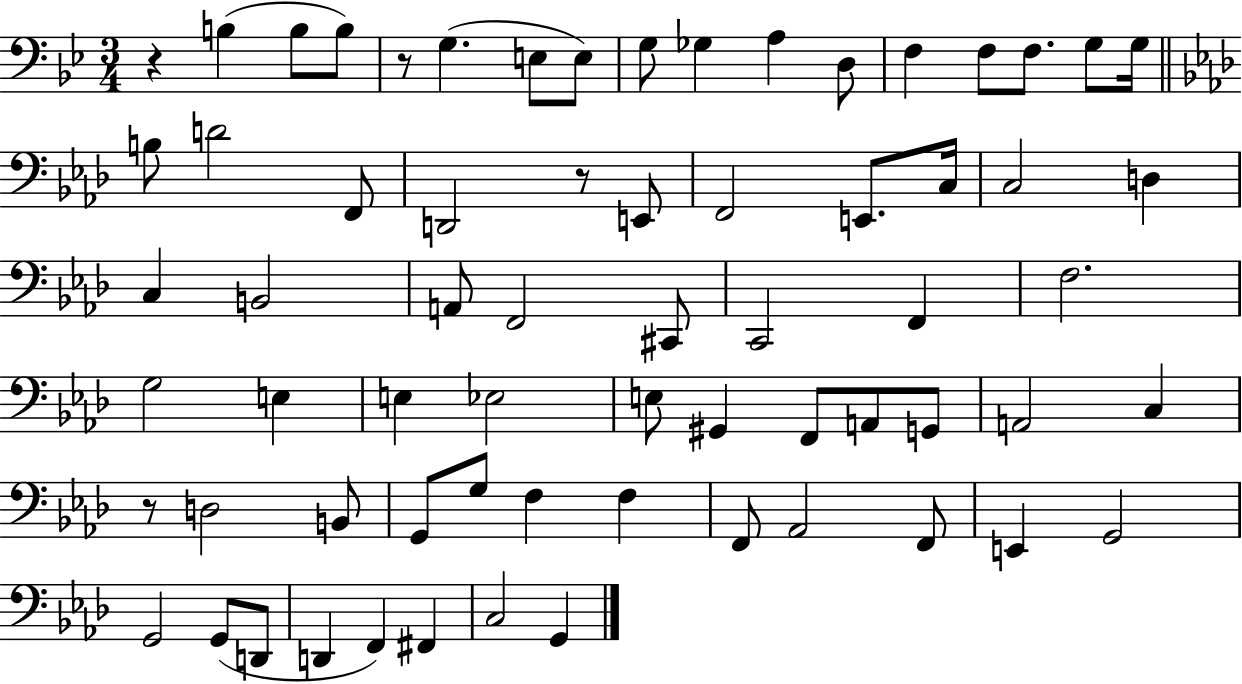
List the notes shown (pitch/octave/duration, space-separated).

R/q B3/q B3/e B3/e R/e G3/q. E3/e E3/e G3/e Gb3/q A3/q D3/e F3/q F3/e F3/e. G3/e G3/s B3/e D4/h F2/e D2/h R/e E2/e F2/h E2/e. C3/s C3/h D3/q C3/q B2/h A2/e F2/h C#2/e C2/h F2/q F3/h. G3/h E3/q E3/q Eb3/h E3/e G#2/q F2/e A2/e G2/e A2/h C3/q R/e D3/h B2/e G2/e G3/e F3/q F3/q F2/e Ab2/h F2/e E2/q G2/h G2/h G2/e D2/e D2/q F2/q F#2/q C3/h G2/q